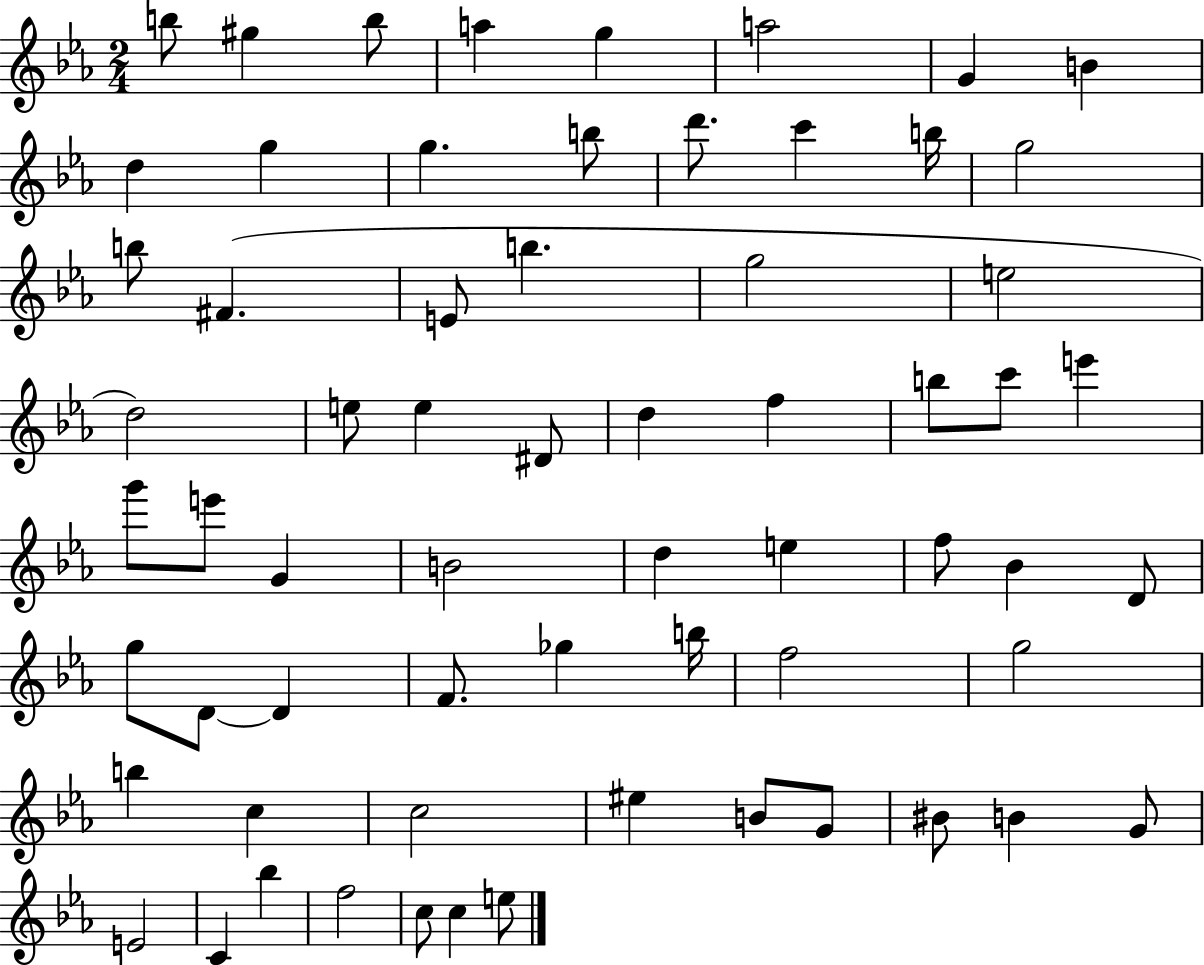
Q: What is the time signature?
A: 2/4